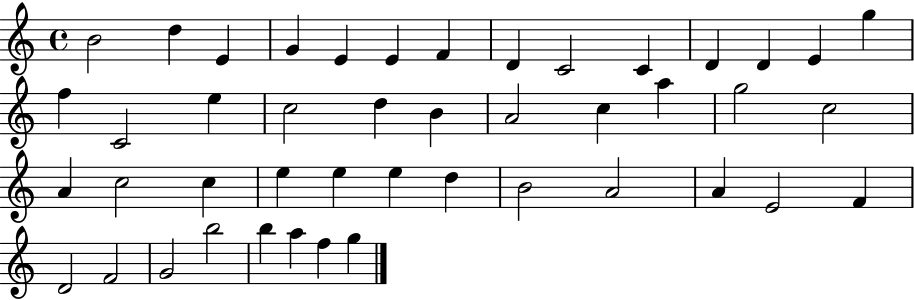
X:1
T:
M:C
L:1/8
K:C
B4 d2 E2 | G2 E2 E2 F2 | D2 C4 C2 | D2 D2 E2 g2 |
f2 C4 e2 | c4 d2 B2 | A4 c2 a2 | g4 c4 |
A2 c4 c2 | e2 e2 e2 d2 | B4 A4 | A2 E4 F2 |
D4 F4 | G4 b4 | b2 a2 f2 g2 |]